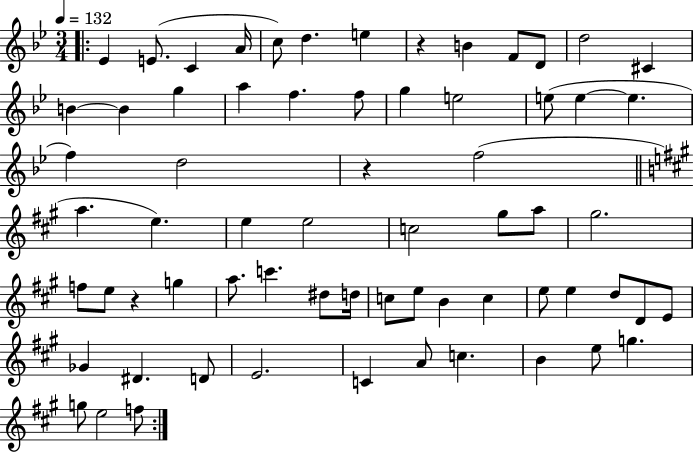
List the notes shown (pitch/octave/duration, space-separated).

Eb4/q E4/e. C4/q A4/s C5/e D5/q. E5/q R/q B4/q F4/e D4/e D5/h C#4/q B4/q B4/q G5/q A5/q F5/q. F5/e G5/q E5/h E5/e E5/q E5/q. F5/q D5/h R/q F5/h A5/q. E5/q. E5/q E5/h C5/h G#5/e A5/e G#5/h. F5/e E5/e R/q G5/q A5/e. C6/q. D#5/e D5/s C5/e E5/e B4/q C5/q E5/e E5/q D5/e D4/e E4/e Gb4/q D#4/q. D4/e E4/h. C4/q A4/e C5/q. B4/q E5/e G5/q. G5/e E5/h F5/e